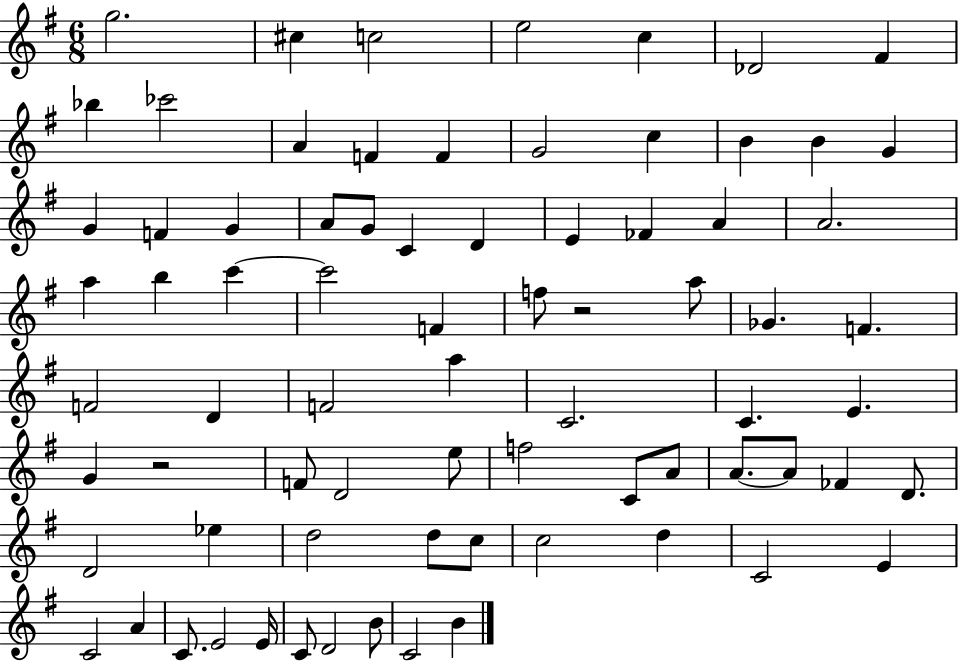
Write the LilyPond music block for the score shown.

{
  \clef treble
  \numericTimeSignature
  \time 6/8
  \key g \major
  g''2. | cis''4 c''2 | e''2 c''4 | des'2 fis'4 | \break bes''4 ces'''2 | a'4 f'4 f'4 | g'2 c''4 | b'4 b'4 g'4 | \break g'4 f'4 g'4 | a'8 g'8 c'4 d'4 | e'4 fes'4 a'4 | a'2. | \break a''4 b''4 c'''4~ | c'''2 f'4 | f''8 r2 a''8 | ges'4. f'4. | \break f'2 d'4 | f'2 a''4 | c'2. | c'4. e'4. | \break g'4 r2 | f'8 d'2 e''8 | f''2 c'8 a'8 | a'8.~ a'8 fes'4 d'8. | \break d'2 ees''4 | d''2 d''8 c''8 | c''2 d''4 | c'2 e'4 | \break c'2 a'4 | c'8. e'2 e'16 | c'8 d'2 b'8 | c'2 b'4 | \break \bar "|."
}